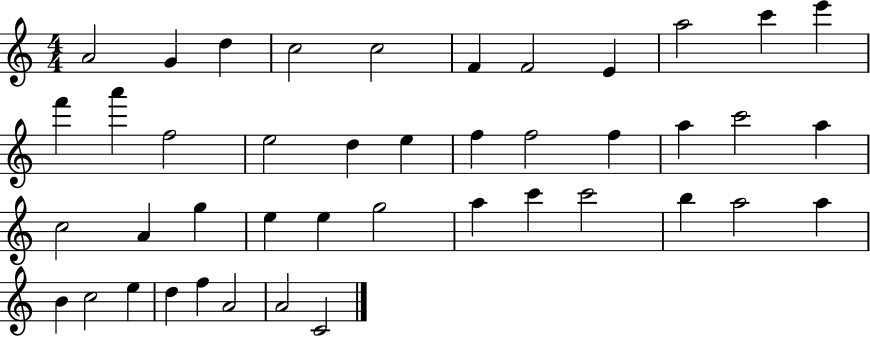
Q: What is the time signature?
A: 4/4